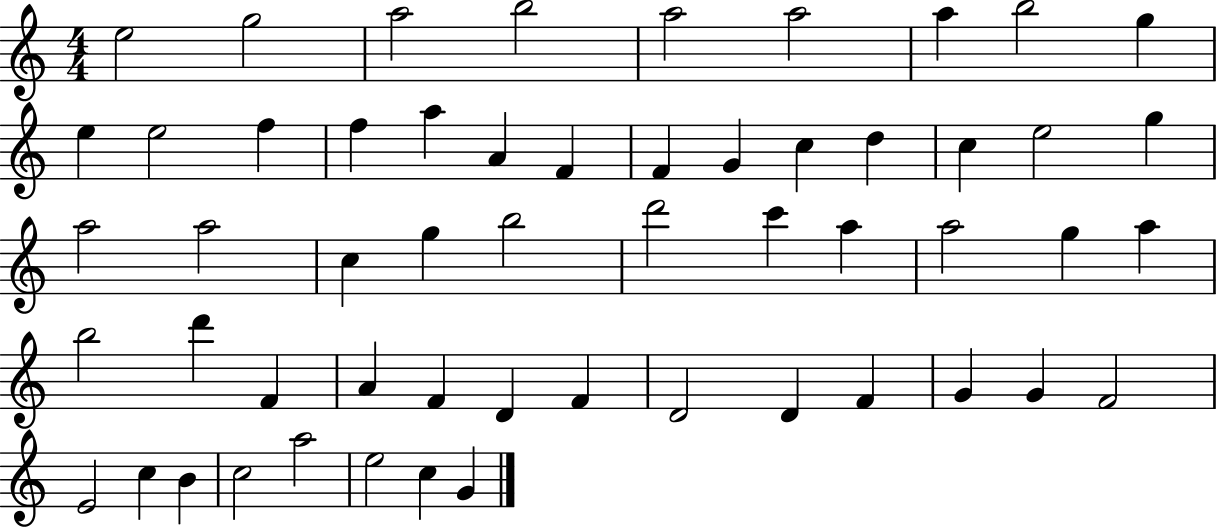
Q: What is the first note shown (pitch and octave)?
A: E5